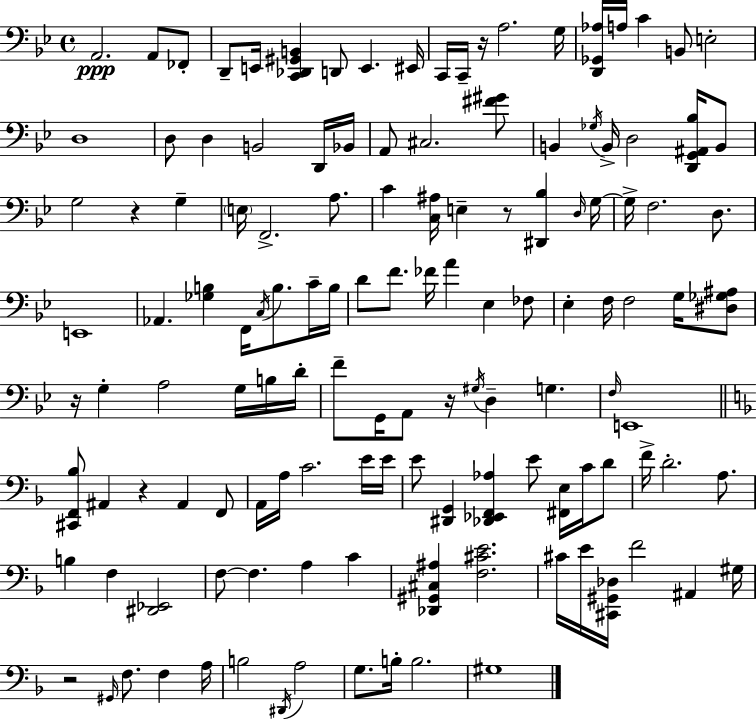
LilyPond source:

{
  \clef bass
  \time 4/4
  \defaultTimeSignature
  \key bes \major
  a,2.\ppp a,8 fes,8-. | d,8-- e,16 <c, des, gis, b,>4 d,8 e,4. eis,16 | c,16 c,16-- r16 a2. g16 | <d, ges, aes>16 a16 c'4 b,8 e2-. | \break d1 | d8 d4 b,2 d,16 bes,16 | a,8 cis2. <fis' gis'>8 | b,4 \acciaccatura { ges16 } b,16-> d2 <d, g, ais, bes>16 b,8 | \break g2 r4 g4-- | \parenthesize e16 f,2.-> a8. | c'4 <c ais>16 e4-- r8 <dis, bes>4 \grace { d16 } g16~ | g16-> f2. d8. | \break e,1 | aes,4. <ges b>4 f,16 \acciaccatura { c16 } b8. c'16-- b16 | d'8 f'8. fes'16 a'4 ees4 fes8 | ees4-. f16 f2 g16 <dis ges ais>8 | \break r16 g4-. a2 g16 b16 d'16-. | f'8-- g,16 a,8 r16 \acciaccatura { gis16 } d4-- g4. | \grace { f16 } e,1 | \bar "||" \break \key f \major <cis, f, bes>8 ais,4 r4 ais,4 f,8 | a,16 a16 c'2. e'16 e'16 | e'8 <dis, g,>4 <des, ees, f, aes>4 e'8 <fis, e>16 c'16 d'8 | f'16-> d'2.-. a8. | \break b4 f4 <dis, ees,>2 | f8~ f4. a4 c'4 | <des, gis, cis ais>4 <f cis' e'>2. | cis'16 e'16 <cis, gis, des>16 f'2 ais,4 gis16 | \break r2 \grace { gis,16 } f8. f4 a16 | b2 \acciaccatura { dis,16 } a2 | g8. b16-. b2. | gis1 | \break \bar "|."
}